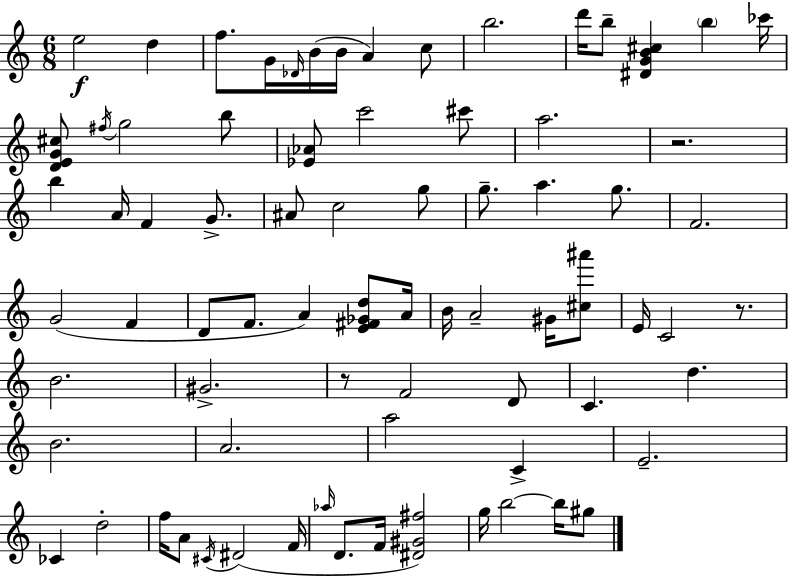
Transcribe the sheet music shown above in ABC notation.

X:1
T:
M:6/8
L:1/8
K:Am
!f!e4 d2 | f3/2 G/2 {_D/2} (B/2 B/2 A2) c | b6 | d'/2 !tenuto!b [^DGB^c]2 b2 _c'/2 |
[DEG^c] {/^f/2} g4 b | [_E_A] c'4 ^c' | a6 | z6 |
b2 A/2 F2 !accent!G3/2 | ^A c4 g | !tenuto!g3/2 a3 g3/2 | F6 |
(G4 F2 | D F3/2 A2) [E^F_Gd] A/2 | B/2 !tenuto!A4 ^G/2 [^c^a'] | E/2 C4 z3/2 |
B6 | !accent!^G6 | z F4 D | C3 d3 |
B6 | A6 | a4 !accent!C2 | !tenuto!E6 |
_C2 .d4 | f/2 A {/^C/2} (^D4 F/2 | {_a/2} D3/2 F/2 [^D^G^f]4) | g/2 b4- b/2 ^g |]